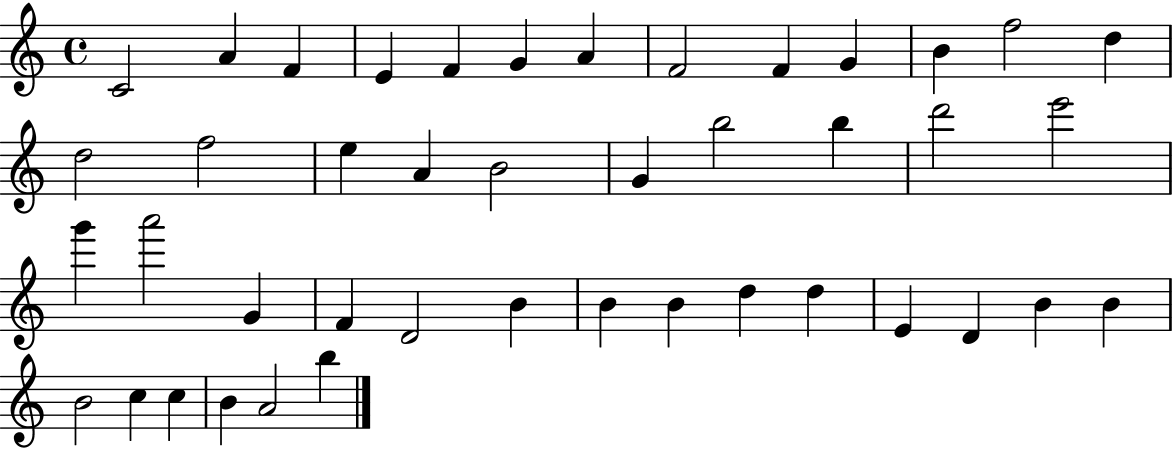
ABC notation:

X:1
T:
M:C
L:1/8
K:C
C4 A2 F2 | E2 F2 G2 A2 | F4 F2 G2 | B2 f4 d2 |
d4 f4 | e2 A2 B4 | G2 b4 b2 | d'4 e'4 |
g'2 a'4 G2 | F2 D4 B2 | B2 B2 d2 d2 | E2 D2 B2 B2 |
B4 c2 c2 | B2 A4 b2 |]